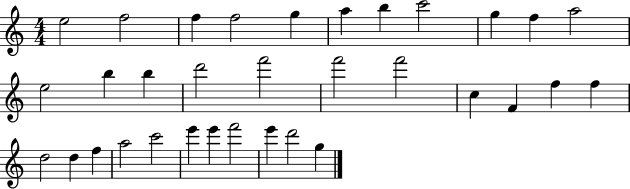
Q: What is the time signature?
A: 4/4